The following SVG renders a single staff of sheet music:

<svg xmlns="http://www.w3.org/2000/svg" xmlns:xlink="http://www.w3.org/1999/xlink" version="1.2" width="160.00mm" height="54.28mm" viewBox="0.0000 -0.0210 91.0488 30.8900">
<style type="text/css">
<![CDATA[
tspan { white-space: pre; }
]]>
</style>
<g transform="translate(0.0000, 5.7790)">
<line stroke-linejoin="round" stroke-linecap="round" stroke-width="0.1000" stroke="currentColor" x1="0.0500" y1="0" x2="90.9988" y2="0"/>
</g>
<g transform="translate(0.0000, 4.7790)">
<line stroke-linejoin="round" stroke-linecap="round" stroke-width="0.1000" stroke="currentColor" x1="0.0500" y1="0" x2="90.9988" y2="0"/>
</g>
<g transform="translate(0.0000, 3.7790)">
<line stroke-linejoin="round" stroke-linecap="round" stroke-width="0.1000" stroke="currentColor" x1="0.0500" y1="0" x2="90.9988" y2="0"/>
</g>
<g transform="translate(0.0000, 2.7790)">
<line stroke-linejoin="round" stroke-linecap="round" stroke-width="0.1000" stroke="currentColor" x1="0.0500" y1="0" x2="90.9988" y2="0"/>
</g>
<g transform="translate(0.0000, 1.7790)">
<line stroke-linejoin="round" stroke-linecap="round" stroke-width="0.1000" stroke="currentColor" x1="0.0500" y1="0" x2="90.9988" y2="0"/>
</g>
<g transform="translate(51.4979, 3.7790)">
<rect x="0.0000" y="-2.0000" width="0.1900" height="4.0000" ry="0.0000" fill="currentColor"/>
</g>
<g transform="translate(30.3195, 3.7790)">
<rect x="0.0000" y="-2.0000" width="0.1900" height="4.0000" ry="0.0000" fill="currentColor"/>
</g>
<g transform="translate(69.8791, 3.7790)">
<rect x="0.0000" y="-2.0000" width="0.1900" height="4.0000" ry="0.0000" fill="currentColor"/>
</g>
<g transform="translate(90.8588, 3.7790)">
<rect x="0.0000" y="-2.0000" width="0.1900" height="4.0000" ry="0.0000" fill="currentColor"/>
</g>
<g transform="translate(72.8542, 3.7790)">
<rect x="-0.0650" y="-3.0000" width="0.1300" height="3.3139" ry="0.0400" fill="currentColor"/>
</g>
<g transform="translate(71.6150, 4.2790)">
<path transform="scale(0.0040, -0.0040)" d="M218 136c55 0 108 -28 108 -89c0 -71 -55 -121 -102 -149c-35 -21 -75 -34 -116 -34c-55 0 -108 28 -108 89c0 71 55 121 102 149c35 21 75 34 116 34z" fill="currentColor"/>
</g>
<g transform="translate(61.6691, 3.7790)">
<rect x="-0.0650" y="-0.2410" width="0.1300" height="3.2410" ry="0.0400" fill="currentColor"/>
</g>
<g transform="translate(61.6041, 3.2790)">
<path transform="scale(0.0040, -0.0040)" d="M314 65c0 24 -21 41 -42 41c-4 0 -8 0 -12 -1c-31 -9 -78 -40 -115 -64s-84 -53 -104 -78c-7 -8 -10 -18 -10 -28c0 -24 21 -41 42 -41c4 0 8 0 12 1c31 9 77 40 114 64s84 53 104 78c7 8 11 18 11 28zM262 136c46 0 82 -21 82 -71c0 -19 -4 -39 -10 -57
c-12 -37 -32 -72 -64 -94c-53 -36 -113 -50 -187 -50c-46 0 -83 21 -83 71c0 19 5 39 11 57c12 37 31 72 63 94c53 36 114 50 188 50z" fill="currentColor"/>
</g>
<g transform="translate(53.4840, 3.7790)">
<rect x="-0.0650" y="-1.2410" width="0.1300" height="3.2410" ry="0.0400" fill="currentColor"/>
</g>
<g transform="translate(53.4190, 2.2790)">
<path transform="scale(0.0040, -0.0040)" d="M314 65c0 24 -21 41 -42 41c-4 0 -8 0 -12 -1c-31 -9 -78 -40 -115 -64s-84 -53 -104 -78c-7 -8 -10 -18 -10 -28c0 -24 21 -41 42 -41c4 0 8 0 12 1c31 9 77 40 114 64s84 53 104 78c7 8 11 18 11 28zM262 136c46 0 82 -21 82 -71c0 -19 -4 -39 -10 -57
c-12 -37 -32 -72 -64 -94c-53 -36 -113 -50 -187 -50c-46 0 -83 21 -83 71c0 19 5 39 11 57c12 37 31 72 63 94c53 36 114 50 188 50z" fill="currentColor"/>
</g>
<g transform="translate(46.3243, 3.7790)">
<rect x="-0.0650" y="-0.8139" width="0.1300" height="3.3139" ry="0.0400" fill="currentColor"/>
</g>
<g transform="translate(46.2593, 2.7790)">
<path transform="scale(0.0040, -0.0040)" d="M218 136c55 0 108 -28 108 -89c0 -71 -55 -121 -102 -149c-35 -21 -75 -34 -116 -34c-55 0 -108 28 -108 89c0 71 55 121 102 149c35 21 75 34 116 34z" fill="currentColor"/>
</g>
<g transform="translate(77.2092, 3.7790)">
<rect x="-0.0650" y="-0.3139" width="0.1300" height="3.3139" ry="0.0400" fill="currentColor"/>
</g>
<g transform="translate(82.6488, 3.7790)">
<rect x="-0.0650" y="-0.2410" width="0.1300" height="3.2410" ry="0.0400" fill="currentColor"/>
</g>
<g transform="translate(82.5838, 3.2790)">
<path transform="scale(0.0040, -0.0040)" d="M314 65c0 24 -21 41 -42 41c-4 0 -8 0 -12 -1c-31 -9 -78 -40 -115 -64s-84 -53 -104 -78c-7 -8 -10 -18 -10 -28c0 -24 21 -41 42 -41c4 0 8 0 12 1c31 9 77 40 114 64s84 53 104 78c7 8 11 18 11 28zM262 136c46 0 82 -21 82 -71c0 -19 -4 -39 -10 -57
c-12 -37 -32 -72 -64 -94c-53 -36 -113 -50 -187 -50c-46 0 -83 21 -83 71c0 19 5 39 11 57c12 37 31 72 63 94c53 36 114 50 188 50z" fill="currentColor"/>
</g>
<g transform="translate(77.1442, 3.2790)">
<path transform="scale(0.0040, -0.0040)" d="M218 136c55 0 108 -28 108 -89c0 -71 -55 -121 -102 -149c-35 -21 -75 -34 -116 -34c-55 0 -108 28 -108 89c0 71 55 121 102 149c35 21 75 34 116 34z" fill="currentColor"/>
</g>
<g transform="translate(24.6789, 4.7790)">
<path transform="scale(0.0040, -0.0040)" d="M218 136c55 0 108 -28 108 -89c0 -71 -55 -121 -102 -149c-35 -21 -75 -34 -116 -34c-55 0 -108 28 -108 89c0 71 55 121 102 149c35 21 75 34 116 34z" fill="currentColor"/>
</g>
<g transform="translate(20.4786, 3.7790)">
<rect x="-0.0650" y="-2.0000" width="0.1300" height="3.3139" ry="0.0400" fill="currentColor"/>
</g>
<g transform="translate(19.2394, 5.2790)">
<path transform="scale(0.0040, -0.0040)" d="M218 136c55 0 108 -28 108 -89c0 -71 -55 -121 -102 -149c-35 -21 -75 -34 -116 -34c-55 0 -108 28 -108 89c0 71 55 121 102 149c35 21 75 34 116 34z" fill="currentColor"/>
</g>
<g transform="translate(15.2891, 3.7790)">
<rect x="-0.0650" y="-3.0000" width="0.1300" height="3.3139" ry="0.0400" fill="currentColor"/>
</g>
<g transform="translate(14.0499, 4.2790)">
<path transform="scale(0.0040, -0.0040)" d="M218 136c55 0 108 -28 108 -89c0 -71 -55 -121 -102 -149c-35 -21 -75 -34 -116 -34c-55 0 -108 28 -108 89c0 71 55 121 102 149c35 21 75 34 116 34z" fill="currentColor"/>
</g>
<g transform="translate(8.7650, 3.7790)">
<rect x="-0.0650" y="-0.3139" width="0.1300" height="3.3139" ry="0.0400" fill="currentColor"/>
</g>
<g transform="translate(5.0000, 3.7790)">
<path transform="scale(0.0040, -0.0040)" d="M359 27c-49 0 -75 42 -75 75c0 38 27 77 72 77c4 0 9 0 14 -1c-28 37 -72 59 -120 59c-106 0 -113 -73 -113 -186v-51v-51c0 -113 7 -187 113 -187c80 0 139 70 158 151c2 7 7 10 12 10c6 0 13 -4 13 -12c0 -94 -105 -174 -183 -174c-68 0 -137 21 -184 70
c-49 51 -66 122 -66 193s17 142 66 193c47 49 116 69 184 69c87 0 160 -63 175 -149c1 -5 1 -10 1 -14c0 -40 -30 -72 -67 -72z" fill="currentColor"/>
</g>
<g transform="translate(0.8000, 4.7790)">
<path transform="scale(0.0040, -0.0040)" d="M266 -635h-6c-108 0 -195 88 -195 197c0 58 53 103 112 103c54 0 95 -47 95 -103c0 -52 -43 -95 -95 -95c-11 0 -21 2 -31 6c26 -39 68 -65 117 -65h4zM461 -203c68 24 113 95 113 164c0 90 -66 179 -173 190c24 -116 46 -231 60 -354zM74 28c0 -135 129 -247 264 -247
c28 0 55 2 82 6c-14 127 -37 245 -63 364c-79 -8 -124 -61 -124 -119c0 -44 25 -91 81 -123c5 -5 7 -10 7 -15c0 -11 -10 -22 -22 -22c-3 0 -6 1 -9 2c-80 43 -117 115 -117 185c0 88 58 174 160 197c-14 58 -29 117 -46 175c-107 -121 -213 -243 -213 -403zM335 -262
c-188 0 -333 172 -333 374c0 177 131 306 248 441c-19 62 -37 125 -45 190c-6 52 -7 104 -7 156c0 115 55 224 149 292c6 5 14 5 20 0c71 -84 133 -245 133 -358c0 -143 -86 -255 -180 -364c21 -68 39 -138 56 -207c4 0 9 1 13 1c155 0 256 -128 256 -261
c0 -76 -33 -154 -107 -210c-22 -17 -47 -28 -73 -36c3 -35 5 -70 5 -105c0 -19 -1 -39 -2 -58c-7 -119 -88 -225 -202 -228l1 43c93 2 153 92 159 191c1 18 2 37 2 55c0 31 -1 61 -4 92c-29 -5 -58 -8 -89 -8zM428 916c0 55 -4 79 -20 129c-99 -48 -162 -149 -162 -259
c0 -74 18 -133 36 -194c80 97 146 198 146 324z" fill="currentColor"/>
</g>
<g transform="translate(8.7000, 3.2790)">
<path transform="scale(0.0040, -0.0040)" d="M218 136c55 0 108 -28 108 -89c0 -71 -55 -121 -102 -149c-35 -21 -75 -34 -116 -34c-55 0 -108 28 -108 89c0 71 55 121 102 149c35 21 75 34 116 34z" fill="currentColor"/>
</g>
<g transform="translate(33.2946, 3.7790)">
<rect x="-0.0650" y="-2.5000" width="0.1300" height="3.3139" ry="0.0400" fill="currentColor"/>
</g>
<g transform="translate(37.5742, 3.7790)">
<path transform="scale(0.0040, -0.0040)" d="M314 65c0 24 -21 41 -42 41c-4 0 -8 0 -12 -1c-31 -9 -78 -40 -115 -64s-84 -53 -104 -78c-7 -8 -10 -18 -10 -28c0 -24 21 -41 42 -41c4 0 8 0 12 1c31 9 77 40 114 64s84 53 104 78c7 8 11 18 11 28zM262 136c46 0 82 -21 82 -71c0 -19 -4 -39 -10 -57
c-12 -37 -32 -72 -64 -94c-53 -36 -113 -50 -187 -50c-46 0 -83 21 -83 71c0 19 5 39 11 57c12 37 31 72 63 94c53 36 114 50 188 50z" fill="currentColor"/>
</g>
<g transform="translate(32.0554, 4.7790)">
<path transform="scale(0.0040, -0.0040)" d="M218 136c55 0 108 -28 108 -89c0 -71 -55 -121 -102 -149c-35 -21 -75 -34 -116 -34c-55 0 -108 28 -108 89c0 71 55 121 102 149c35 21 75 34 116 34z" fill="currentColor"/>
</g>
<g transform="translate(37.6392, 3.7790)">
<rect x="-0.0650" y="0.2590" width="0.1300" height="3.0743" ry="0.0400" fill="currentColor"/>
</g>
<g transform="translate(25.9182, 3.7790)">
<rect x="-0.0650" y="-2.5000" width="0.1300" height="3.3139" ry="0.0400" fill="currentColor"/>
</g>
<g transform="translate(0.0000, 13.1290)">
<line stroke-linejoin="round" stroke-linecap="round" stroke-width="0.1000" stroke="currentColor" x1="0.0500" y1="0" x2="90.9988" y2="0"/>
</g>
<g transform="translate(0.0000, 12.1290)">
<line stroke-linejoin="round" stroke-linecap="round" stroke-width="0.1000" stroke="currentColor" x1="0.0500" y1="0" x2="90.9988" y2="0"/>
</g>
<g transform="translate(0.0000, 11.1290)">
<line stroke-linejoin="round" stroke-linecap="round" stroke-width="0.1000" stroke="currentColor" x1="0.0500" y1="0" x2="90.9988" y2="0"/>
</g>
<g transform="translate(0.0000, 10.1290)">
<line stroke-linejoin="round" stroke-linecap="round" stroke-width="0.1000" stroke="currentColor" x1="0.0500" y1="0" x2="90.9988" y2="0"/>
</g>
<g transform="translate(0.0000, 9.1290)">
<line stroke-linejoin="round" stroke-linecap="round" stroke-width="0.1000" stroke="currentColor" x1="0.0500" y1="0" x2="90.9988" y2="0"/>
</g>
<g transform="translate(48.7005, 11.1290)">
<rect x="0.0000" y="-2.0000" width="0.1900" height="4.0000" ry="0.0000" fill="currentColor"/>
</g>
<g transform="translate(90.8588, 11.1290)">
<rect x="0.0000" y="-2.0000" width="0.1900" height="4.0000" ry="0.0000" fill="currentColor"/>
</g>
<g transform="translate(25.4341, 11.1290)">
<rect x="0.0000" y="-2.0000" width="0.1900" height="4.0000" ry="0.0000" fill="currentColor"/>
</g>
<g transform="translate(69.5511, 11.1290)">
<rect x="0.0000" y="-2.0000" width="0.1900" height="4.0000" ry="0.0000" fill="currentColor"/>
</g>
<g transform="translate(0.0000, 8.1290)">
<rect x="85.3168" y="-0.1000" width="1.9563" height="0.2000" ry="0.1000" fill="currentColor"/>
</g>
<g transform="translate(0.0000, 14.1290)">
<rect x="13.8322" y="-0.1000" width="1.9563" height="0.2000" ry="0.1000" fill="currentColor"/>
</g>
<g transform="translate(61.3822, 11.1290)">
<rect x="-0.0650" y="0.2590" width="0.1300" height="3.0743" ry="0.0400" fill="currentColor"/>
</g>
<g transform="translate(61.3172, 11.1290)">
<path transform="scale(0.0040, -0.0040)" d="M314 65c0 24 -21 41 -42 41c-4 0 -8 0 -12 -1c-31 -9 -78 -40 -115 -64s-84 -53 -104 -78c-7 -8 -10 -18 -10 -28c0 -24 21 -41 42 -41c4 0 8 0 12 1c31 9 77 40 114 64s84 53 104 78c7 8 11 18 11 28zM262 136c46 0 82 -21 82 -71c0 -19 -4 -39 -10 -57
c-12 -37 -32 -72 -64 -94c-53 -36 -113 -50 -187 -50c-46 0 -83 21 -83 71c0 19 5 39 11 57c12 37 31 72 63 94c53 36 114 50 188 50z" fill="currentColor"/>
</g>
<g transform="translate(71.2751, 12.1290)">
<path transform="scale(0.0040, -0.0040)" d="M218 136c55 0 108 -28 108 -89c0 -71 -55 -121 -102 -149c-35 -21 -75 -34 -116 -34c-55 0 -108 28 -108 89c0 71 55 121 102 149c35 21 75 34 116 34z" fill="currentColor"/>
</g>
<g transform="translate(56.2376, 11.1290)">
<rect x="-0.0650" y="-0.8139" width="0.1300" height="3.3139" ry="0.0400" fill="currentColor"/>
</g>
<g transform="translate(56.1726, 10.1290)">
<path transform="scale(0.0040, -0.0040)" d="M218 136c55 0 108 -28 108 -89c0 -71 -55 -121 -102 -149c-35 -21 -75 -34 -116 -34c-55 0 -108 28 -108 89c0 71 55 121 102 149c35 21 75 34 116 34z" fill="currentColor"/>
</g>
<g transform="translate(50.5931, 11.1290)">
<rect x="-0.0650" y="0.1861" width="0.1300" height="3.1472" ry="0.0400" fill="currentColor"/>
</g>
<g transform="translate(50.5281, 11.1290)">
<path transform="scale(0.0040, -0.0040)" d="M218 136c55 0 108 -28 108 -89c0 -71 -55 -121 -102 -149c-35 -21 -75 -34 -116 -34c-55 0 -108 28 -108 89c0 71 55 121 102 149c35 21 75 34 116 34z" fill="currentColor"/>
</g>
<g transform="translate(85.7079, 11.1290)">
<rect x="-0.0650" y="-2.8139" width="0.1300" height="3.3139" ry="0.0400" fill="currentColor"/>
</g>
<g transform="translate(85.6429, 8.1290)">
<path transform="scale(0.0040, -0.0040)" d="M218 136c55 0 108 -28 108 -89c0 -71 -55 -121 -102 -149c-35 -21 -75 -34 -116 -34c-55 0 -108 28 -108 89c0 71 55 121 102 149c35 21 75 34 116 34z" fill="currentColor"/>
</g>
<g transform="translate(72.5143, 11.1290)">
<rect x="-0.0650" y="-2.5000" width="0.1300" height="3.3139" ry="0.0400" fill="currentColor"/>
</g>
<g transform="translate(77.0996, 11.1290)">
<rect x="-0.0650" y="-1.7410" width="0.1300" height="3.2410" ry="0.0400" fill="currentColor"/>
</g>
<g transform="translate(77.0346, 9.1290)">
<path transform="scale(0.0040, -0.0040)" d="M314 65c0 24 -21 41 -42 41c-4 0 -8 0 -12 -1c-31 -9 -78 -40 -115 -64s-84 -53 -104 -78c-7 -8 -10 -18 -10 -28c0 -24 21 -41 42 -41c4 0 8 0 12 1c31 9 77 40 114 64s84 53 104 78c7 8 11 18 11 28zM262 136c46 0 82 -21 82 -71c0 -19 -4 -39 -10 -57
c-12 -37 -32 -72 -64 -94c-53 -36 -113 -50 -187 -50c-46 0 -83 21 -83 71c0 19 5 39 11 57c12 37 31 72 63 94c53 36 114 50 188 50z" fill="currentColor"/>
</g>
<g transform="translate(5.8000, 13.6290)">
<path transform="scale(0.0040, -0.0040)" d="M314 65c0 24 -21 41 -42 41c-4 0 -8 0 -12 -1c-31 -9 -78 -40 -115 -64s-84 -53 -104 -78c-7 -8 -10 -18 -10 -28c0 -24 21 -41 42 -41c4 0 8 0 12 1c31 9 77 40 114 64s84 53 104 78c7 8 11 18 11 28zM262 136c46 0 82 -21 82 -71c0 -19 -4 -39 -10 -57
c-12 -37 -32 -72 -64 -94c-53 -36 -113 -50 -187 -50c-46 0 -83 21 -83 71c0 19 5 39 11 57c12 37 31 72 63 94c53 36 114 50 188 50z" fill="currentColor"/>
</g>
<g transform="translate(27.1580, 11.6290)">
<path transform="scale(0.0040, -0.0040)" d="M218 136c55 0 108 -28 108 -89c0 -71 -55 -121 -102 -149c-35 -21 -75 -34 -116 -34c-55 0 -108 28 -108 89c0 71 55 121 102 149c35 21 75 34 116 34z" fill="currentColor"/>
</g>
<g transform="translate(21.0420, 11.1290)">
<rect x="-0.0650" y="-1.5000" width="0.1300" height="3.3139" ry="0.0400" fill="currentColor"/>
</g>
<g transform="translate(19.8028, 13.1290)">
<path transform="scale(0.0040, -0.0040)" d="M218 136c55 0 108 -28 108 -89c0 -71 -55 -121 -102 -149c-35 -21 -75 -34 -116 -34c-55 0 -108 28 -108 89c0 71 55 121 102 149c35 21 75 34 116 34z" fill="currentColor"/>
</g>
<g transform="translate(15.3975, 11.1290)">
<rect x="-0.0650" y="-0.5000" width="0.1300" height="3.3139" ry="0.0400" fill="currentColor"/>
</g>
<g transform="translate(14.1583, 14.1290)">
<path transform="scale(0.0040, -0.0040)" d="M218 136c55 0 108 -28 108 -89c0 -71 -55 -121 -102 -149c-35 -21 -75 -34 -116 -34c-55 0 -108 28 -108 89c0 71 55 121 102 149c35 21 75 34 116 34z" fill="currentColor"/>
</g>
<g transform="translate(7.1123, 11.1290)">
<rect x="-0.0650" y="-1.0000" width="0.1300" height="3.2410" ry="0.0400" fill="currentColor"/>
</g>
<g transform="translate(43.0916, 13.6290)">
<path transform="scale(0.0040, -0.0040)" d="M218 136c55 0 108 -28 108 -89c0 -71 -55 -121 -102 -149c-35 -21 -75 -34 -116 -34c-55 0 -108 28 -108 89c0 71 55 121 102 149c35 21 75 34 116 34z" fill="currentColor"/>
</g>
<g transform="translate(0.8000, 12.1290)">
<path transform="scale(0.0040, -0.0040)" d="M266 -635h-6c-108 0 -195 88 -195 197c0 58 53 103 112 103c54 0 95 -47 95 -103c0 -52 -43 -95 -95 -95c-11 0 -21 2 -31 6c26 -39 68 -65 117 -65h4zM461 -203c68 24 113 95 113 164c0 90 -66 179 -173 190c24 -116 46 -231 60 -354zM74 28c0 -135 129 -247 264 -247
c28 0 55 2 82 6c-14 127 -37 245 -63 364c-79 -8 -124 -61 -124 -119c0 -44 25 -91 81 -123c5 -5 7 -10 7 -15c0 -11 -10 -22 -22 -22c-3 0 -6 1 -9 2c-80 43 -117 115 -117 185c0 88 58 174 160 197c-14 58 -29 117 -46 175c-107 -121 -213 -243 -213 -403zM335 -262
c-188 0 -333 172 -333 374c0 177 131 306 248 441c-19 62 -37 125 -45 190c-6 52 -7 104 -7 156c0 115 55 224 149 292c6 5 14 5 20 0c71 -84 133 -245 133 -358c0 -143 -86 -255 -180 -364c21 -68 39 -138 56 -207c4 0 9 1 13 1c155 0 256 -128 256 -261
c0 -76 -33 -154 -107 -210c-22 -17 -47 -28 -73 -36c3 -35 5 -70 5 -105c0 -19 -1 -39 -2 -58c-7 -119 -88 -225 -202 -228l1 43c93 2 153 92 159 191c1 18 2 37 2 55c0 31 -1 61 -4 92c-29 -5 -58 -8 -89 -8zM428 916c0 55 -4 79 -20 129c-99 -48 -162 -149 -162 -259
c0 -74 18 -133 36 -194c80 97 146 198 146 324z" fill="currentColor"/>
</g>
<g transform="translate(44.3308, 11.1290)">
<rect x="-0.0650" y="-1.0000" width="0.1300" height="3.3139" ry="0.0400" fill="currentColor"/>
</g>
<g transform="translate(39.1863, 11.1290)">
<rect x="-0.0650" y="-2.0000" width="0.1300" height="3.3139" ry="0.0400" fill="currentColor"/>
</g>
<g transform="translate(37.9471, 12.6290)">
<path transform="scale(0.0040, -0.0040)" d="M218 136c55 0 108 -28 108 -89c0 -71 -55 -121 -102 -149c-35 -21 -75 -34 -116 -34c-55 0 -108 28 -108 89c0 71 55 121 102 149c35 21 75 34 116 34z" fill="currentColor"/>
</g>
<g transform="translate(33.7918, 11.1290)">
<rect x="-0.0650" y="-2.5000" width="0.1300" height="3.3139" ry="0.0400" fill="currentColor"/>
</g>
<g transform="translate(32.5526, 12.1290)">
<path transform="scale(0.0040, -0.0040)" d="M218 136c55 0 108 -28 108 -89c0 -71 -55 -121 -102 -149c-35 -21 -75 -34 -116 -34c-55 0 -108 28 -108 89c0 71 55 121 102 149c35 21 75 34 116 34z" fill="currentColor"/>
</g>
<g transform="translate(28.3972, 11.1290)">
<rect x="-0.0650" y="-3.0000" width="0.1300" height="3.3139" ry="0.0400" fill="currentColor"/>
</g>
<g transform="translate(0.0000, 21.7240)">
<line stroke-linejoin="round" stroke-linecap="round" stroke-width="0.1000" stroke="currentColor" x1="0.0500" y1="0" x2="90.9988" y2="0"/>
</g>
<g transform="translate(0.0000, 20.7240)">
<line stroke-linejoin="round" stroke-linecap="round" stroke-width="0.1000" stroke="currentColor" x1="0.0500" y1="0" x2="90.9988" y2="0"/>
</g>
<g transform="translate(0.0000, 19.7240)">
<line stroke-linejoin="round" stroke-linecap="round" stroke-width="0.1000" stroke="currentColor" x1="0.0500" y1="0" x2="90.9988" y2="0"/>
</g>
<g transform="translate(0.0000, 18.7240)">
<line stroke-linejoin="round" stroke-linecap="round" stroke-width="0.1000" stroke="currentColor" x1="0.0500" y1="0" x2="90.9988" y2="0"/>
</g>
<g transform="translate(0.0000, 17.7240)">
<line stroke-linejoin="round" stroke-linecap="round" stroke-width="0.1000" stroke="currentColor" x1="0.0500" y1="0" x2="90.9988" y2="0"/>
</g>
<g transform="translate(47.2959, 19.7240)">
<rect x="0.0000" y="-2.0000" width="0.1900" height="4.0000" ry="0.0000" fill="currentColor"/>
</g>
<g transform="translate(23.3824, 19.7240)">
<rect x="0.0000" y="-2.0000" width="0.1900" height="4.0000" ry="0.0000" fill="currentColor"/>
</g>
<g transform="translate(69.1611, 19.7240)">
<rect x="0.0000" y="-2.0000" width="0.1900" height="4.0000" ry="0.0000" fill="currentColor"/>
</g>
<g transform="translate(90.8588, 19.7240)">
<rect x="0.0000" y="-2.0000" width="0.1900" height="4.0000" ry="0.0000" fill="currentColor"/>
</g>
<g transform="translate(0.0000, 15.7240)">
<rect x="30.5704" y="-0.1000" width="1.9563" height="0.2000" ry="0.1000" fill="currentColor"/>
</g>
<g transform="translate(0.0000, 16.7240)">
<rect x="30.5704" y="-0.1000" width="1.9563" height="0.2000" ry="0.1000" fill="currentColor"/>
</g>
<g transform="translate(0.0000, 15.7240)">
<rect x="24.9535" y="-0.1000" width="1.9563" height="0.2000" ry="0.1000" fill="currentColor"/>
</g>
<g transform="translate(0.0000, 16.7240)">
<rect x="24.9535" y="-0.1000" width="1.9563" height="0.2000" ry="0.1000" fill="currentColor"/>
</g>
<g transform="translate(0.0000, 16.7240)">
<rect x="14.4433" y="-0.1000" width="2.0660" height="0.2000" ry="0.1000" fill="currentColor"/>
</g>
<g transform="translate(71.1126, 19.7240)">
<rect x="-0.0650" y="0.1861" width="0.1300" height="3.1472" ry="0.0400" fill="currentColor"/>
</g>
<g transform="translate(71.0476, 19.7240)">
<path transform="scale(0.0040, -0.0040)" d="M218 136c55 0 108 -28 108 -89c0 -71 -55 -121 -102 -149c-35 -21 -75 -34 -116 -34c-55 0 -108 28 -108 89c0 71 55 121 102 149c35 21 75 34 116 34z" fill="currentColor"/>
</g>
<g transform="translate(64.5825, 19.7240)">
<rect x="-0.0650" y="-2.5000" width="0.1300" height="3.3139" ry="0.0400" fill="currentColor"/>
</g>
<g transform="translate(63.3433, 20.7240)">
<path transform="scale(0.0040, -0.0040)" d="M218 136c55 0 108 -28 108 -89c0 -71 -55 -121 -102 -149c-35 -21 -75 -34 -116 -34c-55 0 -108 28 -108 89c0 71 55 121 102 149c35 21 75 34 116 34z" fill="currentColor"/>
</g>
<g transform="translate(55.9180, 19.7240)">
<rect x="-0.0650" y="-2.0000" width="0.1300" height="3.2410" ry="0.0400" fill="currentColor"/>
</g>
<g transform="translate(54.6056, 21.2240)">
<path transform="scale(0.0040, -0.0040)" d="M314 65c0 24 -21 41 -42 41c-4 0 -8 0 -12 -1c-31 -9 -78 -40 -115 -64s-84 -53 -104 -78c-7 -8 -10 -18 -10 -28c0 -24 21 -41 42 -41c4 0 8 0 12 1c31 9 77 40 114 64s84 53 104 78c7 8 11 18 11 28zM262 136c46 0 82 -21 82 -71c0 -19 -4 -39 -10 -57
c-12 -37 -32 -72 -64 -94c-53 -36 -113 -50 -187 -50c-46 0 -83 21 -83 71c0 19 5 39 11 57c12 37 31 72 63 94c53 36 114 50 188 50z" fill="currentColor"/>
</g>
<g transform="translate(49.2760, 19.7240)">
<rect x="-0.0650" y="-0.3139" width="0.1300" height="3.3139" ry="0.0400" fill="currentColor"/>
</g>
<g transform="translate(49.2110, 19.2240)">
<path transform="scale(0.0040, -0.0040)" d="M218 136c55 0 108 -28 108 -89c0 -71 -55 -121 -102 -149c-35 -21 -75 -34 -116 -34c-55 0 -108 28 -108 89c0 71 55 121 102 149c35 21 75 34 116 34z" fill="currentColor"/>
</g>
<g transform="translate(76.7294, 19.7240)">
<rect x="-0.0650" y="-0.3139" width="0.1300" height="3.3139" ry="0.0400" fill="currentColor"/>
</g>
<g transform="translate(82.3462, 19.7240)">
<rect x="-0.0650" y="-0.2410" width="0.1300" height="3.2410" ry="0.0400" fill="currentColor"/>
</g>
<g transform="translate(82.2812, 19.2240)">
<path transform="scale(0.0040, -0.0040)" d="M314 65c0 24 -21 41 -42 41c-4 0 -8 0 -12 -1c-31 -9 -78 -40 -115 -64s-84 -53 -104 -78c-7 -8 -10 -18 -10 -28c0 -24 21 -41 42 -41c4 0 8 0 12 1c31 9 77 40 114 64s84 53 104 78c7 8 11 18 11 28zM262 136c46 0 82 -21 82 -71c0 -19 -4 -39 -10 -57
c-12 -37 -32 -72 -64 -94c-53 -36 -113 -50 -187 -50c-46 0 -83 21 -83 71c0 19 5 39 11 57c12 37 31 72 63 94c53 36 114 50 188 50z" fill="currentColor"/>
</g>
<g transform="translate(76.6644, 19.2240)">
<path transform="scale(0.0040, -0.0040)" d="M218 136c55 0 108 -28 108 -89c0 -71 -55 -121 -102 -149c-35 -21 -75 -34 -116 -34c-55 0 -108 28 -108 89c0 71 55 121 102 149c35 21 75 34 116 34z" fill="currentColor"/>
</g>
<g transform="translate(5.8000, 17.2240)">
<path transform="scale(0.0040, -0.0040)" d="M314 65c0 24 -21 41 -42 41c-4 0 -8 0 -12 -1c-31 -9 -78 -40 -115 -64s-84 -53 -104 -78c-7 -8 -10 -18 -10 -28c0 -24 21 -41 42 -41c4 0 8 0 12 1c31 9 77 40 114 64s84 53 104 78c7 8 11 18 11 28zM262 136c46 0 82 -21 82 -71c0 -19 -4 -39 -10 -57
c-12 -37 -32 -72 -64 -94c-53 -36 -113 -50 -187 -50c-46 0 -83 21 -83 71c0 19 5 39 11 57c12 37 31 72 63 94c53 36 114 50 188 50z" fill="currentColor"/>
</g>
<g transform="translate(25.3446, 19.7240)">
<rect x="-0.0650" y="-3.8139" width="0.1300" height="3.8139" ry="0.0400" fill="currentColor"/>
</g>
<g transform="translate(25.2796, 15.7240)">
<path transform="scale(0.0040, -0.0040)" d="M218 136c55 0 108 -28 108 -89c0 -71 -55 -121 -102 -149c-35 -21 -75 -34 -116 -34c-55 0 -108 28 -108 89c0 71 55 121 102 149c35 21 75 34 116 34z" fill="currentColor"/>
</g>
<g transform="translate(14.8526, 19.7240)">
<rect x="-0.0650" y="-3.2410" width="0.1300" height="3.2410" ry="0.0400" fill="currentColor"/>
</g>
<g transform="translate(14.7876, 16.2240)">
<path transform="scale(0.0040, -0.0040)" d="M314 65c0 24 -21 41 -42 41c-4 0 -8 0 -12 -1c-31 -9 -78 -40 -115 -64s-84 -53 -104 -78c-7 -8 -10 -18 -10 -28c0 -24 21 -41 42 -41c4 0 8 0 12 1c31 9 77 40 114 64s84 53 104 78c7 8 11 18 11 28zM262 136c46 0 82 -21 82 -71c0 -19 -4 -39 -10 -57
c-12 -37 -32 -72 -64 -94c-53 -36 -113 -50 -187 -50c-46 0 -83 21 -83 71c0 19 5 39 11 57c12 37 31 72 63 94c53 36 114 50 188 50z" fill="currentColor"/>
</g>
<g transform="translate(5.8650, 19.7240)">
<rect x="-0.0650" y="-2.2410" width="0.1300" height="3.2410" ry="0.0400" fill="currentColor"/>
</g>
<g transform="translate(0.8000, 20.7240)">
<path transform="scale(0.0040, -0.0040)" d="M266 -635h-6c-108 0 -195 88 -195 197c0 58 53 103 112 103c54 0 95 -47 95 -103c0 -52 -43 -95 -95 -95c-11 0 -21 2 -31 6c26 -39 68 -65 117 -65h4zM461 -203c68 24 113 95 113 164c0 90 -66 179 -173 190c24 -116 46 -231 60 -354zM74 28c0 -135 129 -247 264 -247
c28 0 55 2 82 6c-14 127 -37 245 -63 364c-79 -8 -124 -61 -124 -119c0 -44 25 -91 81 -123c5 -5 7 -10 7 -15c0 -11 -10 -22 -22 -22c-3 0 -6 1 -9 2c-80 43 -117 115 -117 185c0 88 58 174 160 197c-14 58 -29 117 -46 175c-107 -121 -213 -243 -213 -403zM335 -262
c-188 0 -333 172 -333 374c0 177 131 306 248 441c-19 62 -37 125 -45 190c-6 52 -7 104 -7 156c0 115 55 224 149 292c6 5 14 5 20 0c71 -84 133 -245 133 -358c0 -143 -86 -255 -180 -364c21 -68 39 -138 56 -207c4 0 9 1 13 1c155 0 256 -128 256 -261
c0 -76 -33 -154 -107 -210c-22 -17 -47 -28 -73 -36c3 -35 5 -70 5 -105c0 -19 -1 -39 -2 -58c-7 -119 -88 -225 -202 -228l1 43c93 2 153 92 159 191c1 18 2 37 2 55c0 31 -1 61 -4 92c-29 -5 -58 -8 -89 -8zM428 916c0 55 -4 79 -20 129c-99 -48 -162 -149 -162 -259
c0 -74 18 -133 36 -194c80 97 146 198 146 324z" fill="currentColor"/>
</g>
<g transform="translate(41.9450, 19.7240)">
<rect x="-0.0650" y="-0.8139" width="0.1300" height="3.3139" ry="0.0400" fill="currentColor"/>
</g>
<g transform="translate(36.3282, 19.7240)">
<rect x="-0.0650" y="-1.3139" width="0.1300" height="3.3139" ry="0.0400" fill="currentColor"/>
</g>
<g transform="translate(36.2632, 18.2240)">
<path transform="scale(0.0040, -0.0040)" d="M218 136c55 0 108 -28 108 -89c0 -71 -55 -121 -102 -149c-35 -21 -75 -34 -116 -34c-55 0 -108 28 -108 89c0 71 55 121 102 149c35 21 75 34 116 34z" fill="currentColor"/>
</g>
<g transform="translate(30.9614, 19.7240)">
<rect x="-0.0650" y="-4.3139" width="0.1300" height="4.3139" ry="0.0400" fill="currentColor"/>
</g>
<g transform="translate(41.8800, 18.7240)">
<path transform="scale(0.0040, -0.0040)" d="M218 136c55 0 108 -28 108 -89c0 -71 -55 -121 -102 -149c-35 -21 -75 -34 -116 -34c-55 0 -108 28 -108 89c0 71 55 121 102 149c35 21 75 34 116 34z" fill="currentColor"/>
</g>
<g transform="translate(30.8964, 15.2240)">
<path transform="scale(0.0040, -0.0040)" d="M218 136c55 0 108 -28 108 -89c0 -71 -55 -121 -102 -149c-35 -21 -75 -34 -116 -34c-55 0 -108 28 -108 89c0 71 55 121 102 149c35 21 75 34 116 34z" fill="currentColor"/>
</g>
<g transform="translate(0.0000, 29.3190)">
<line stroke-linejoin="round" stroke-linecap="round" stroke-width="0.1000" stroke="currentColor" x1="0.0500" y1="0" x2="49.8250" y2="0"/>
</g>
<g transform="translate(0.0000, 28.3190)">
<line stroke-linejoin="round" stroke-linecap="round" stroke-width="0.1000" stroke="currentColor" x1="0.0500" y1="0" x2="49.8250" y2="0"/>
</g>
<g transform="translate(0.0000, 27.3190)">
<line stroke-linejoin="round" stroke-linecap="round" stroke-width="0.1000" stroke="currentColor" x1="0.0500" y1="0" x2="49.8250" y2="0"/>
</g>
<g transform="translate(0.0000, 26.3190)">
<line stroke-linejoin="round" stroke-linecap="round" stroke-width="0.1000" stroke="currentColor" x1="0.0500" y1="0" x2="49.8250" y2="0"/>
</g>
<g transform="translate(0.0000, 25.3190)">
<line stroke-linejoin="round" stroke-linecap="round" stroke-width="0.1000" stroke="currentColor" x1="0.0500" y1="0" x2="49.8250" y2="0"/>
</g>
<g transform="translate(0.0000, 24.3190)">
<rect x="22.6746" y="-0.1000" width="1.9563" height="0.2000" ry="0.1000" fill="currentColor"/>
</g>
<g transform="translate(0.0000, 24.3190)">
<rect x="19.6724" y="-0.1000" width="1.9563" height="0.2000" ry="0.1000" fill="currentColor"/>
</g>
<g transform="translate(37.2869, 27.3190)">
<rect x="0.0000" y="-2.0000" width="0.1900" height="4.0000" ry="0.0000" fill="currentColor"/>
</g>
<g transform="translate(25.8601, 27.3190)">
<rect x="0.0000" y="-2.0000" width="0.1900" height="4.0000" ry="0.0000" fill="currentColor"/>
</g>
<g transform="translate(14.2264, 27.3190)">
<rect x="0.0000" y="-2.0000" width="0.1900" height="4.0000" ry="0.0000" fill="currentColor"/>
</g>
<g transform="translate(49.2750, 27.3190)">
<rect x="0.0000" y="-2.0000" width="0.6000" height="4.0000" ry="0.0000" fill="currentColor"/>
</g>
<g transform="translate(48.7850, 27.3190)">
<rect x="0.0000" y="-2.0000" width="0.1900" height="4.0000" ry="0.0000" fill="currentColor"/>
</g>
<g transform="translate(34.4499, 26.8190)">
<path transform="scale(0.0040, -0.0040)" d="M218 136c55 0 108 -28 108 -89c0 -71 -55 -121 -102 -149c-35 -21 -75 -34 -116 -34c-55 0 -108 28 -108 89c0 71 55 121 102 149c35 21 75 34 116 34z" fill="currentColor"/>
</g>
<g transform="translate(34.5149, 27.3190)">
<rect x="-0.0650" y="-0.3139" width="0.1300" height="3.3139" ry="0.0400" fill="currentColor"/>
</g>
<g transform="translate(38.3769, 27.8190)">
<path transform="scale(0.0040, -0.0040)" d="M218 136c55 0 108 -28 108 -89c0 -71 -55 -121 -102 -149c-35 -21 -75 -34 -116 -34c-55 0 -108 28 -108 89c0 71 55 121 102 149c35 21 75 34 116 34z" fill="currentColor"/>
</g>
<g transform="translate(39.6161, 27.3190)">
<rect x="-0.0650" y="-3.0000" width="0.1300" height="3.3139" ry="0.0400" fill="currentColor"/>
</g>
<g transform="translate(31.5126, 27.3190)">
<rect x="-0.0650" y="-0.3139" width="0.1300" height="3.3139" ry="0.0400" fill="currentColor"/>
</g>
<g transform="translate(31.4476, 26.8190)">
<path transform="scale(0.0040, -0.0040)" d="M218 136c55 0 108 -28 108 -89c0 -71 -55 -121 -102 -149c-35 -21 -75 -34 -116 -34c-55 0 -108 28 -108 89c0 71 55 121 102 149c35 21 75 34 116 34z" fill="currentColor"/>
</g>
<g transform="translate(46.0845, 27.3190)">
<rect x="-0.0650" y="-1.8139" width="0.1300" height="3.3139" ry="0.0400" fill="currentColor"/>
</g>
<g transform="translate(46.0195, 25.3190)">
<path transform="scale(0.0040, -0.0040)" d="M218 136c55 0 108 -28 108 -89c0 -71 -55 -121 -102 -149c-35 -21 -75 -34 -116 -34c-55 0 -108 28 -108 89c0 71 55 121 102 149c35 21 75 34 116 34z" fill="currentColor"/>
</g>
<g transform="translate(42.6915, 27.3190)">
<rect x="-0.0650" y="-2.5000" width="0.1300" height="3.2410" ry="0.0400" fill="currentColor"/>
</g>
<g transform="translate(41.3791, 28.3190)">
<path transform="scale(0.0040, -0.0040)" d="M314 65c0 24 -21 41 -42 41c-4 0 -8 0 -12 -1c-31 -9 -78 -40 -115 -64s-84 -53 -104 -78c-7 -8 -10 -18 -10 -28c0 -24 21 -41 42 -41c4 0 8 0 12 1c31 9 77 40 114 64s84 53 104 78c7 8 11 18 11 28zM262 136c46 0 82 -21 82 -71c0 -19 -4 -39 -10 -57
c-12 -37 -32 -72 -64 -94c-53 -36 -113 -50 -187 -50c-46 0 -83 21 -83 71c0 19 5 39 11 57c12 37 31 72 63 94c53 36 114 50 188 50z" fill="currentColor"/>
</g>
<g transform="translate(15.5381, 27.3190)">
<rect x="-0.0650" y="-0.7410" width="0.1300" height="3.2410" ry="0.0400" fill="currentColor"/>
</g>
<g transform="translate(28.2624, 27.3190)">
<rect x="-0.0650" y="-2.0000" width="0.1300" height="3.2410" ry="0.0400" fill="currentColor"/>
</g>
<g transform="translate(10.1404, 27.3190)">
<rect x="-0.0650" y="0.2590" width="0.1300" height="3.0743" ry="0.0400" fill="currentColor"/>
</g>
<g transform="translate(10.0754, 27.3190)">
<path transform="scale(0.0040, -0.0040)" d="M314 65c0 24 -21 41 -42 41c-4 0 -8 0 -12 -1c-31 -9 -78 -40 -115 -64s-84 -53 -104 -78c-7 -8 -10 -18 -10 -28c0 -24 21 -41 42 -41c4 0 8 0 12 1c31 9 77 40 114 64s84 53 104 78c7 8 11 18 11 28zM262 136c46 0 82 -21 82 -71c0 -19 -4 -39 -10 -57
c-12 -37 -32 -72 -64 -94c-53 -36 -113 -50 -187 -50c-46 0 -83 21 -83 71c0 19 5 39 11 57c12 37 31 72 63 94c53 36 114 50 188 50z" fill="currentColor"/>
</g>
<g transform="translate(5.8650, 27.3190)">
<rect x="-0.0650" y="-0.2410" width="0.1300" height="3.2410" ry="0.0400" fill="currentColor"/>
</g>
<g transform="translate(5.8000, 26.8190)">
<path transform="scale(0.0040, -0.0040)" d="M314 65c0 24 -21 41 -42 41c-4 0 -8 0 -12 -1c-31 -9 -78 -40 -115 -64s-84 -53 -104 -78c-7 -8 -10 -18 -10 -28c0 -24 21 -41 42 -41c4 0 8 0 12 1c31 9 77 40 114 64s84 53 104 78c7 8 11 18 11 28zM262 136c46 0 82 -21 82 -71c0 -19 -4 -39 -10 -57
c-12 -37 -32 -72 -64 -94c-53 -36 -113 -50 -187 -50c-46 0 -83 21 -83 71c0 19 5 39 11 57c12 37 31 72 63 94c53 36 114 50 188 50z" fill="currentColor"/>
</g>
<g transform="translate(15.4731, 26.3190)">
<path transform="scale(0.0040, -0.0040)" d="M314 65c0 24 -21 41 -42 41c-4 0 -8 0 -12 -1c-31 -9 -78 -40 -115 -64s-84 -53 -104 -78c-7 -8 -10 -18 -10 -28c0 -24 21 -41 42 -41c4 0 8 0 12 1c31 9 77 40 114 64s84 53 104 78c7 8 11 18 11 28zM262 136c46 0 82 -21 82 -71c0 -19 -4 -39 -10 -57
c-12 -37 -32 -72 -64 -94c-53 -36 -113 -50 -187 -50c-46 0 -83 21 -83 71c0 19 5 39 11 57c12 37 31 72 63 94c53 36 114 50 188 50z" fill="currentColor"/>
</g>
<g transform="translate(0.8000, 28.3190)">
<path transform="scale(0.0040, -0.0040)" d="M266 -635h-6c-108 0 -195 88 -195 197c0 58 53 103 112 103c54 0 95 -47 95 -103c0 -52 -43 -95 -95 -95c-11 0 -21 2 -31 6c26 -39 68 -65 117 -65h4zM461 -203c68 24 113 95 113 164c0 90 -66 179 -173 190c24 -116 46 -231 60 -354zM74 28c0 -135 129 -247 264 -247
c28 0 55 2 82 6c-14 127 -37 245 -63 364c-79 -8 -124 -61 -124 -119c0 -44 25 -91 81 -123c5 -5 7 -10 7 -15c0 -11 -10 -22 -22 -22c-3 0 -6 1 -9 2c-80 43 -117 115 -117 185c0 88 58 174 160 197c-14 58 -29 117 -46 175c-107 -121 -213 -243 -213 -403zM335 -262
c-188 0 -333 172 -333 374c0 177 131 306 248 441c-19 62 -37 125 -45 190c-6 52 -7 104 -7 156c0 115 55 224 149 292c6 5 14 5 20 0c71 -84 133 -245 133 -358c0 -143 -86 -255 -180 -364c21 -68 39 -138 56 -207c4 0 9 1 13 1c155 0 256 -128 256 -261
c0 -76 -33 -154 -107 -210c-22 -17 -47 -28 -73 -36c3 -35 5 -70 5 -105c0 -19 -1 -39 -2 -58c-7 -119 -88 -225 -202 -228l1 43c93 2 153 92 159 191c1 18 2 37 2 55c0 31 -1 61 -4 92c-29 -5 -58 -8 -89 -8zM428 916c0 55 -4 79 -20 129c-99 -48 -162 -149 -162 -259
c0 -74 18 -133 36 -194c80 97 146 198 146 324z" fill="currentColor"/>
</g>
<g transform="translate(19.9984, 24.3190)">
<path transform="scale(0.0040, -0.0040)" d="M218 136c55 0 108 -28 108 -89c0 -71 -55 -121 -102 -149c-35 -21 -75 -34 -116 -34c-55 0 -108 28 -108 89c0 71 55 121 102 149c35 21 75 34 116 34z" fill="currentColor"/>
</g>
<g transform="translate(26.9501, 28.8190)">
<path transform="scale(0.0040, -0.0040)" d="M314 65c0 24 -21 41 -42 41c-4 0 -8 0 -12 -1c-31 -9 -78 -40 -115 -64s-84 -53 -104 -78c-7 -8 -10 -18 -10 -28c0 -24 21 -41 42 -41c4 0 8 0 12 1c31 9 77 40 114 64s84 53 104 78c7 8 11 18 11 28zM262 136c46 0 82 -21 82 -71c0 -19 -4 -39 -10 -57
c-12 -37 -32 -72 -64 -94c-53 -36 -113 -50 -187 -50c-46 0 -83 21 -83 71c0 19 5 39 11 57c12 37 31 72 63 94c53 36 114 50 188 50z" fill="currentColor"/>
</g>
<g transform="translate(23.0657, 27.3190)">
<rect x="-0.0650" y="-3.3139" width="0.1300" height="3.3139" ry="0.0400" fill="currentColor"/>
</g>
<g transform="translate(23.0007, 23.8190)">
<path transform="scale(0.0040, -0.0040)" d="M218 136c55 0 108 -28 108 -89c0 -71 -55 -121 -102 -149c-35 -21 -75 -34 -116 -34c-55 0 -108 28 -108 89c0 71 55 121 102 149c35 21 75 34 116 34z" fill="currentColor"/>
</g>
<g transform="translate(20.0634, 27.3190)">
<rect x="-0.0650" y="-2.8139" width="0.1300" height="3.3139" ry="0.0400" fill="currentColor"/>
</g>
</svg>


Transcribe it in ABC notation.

X:1
T:
M:C
L:1/8
K:C
c2 A2 F2 G2 | G2 B4 d2 | e4 c4 | A2 c2 c4 |
D4 C2 E2 | A2 G2 F2 D2 | B2 d2 B4 | G2 f4 a2 |
g4 b4 | c'2 d'2 e2 d2 | c2 F4 G2 | B2 c2 c4 |
c4 B4 | d4 a2 b2 | F4 c2 c2 | A2 G4 f2 |]